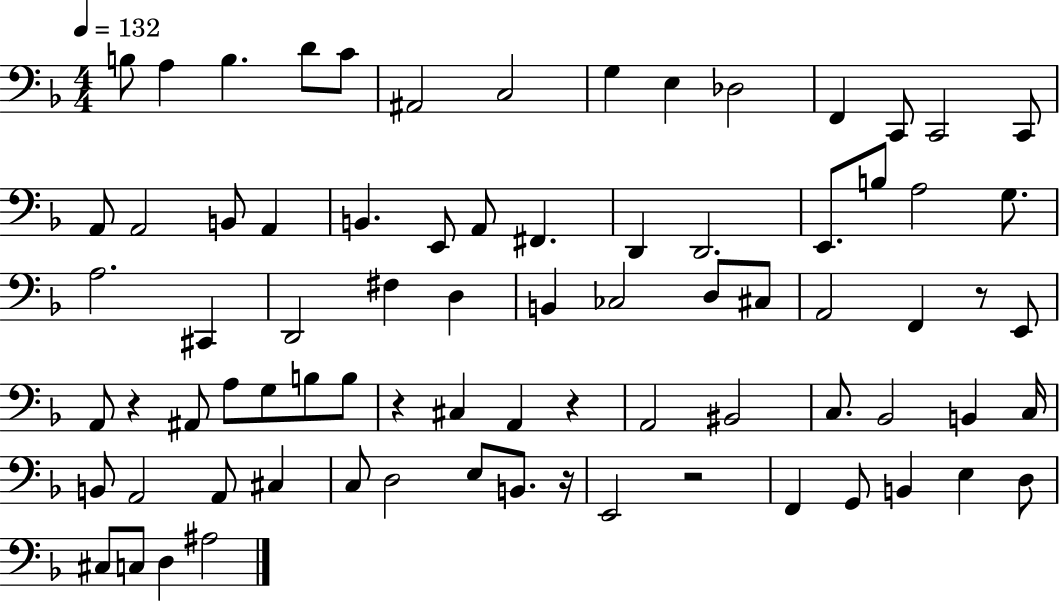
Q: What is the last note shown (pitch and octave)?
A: A#3